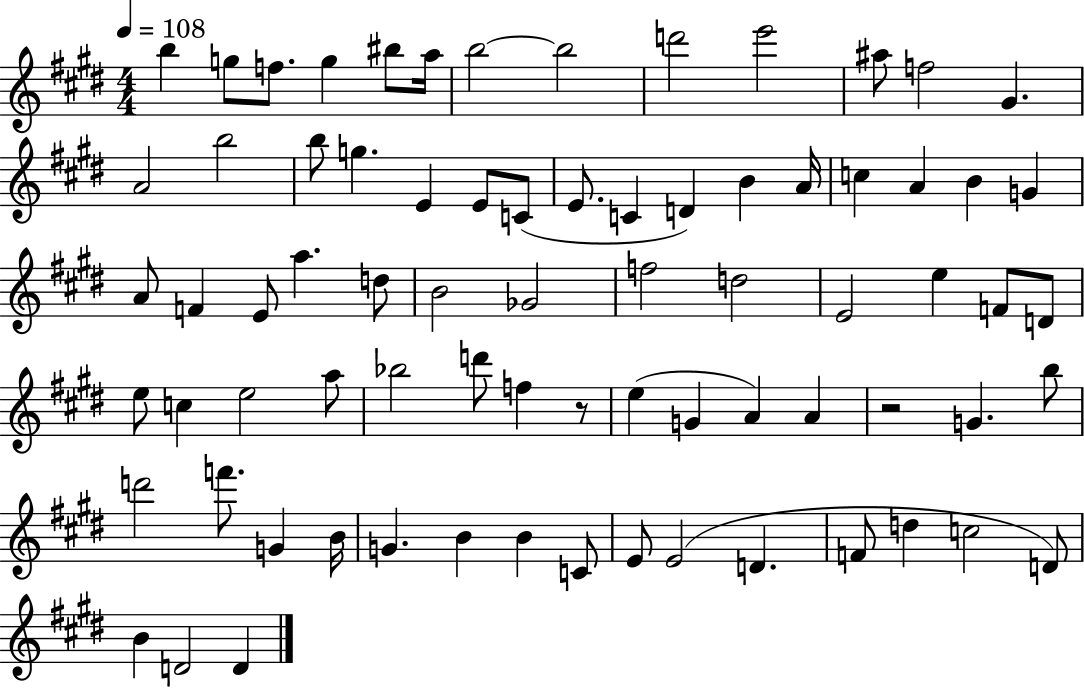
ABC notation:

X:1
T:
M:4/4
L:1/8
Q:1/4=108
K:E
b2 =g =f3/2 =g2 ^b a/2 | b4- b4 | =d'4 e'4 | ^a =f4 G3 |
A4 b4 | b =g3 E2 E (=C | E3/2 =C2 =D2) B2 A/2 | =c2 A2 B2 =G2 |
A =F2 E a3 =d | B4 _G4 | =f4 =d4 | E4 e2 =F =D |
e =c2 e4 a | _b4 =d' =f2 z | (e2 =G2 A2) A2 | z4 =G3 b |
=d'4 =f'3/2 =G2 B/2 | =G3 B2 B2 =C | E (E4 =D3 | =F =d2 =c4 =D) |
B2 =D4 =D2 |]